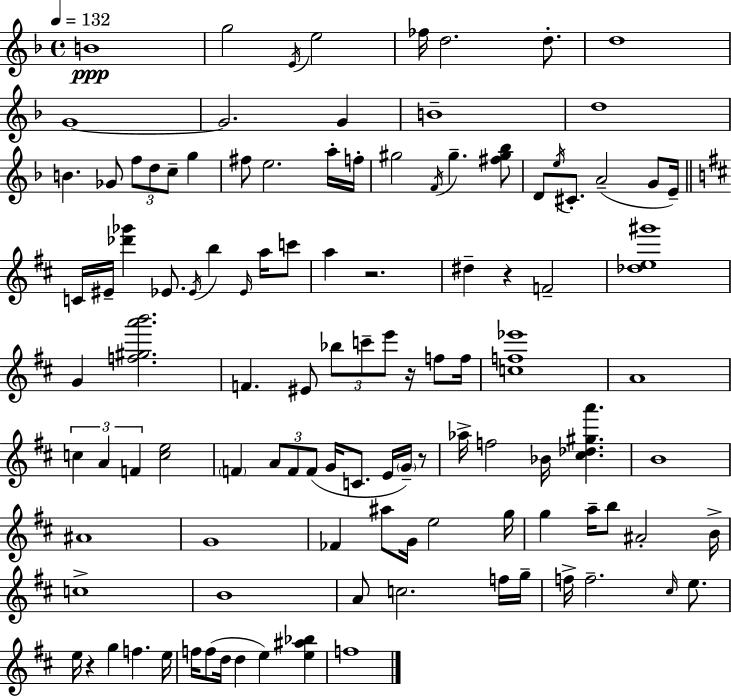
{
  \clef treble
  \time 4/4
  \defaultTimeSignature
  \key d \minor
  \tempo 4 = 132
  b'1\ppp | g''2 \acciaccatura { e'16 } e''2 | fes''16 d''2. d''8.-. | d''1 | \break g'1~ | g'2. g'4 | b'1-- | d''1 | \break b'4. ges'8 \tuplet 3/2 { f''8 d''8 c''8-- } g''4 | fis''8 e''2. a''16-. f''16-. | gis''2 \acciaccatura { f'16 } gis''4.-- <fis'' gis'' bes''>8 | d'8 \acciaccatura { e''16 } cis'8.-. a'2--( g'8 e'16--) | \break \bar "||" \break \key d \major c'16 eis'16-- <des''' ges'''>4 ees'8. \acciaccatura { ees'16 } b''4 \grace { ees'16 } a''16 c'''8 | a''4 r2. | dis''4-- r4 f'2-- | <des'' e'' gis'''>1 | \break g'4 <f'' gis'' a''' b'''>2. | f'4. eis'8 \tuplet 3/2 { bes''8 c'''8-- e'''8 } r16 f''8 f''16 | <c'' f'' ees'''>1 | a'1 | \break \tuplet 3/2 { c''4 a'4 f'4 } <c'' e''>2 | \parenthesize f'4 \tuplet 3/2 { a'8 f'8 f'8( } g'16 c'8. e'16 \parenthesize g'16--) r8 | aes''16-> f''2 bes'16 <cis'' des'' gis'' a'''>4. | b'1 | \break ais'1 | g'1 | fes'4 ais''8 g'16 e''2 g''16 | g''4 a''16-- b''8 ais'2-. b'16-> | \break c''1-> | b'1 | a'8 c''2. f''16 g''16-- | f''16-> f''2.-- \grace { cis''16 } e''8. | \break e''16 r4 g''4 f''4. e''16 | f''16 f''8( d''16 d''4 e''4) <e'' ais'' bes''>4 | f''1 | \bar "|."
}